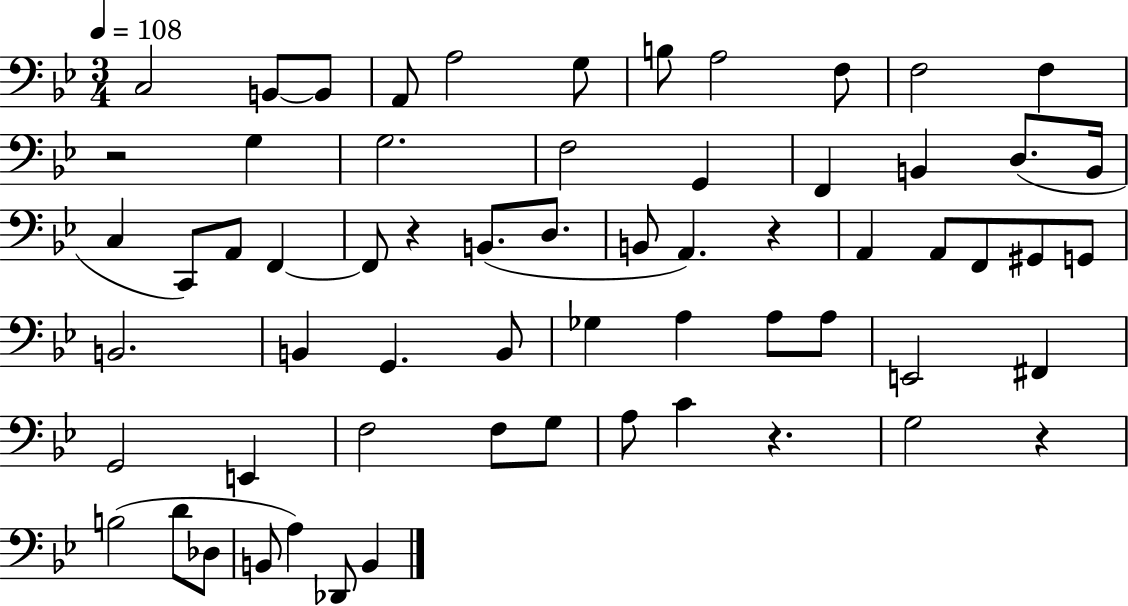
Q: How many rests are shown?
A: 5